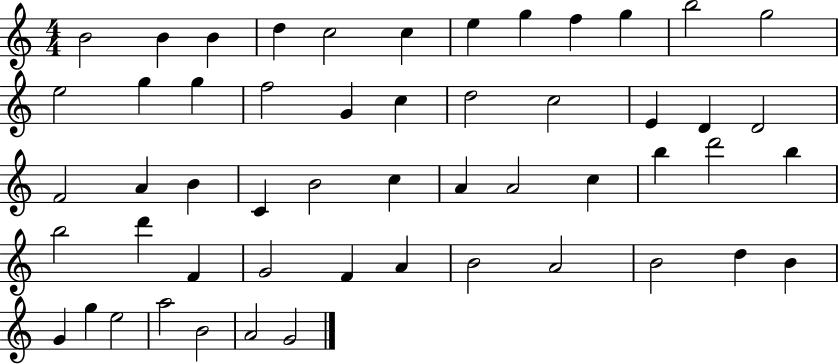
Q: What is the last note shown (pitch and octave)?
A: G4